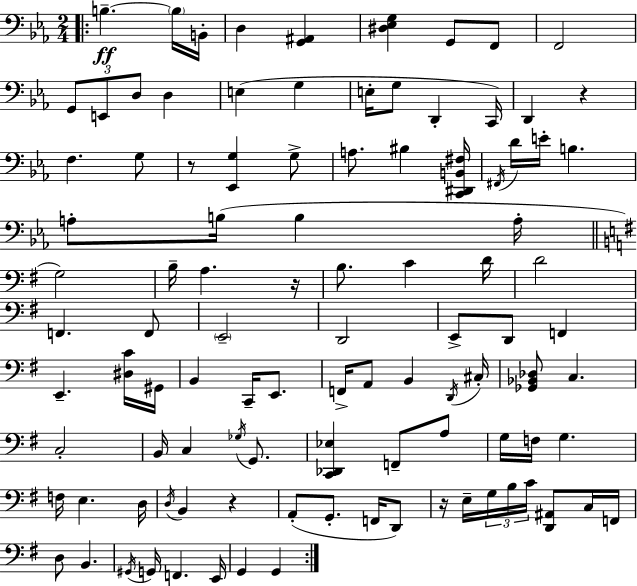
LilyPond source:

{
  \clef bass
  \numericTimeSignature
  \time 2/4
  \key c \minor
  \repeat volta 2 { \bar ".|:" b4.--~\ff \parenthesize b16 b,16-. | d4 <g, ais,>4 | <dis ees g>4 g,8 f,8 | f,2 | \break \tuplet 3/2 { g,8 e,8 d8 } d4 | e4( g4 | e16-. g8 d,4-. c,16) | d,4 r4 | \break f4. g8 | r8 <ees, g>4 g8-> | a8. bis4 <c, dis, b, fis>16 | \acciaccatura { fis,16 } d'16 e'16-. b4. | \break a8-. b16( b4 a16-. | \bar "||" \break \key g \major g2) | b16-- a4. r16 | b8. c'4 d'16 | d'2 | \break f,4. f,8 | \parenthesize e,2-- | d,2 | e,8-> d,8 f,4 | \break e,4.-- <dis c'>16 gis,16 | b,4 c,16-- e,8. | f,16-> a,8 b,4 \acciaccatura { d,16 } cis16-. | <ges, bes, des>8 c4. | \break c2-. | b,16 c4 \acciaccatura { ges16 } g,8. | <c, des, ees>4 f,8-- a8 | g16 f16 g4. | \break f16 e4. d16 | \acciaccatura { d16 } b,4 r4 | a,8-.( g,8.-. f,16 d,8) | r16 e16-- \tuplet 3/2 { g16 b16 c'16 } <d, ais,>8 c16 f,16 | \break d8 b,4. | \acciaccatura { gis,16 } g,16 f,4. e,16 | g,4 g,4 | }
}